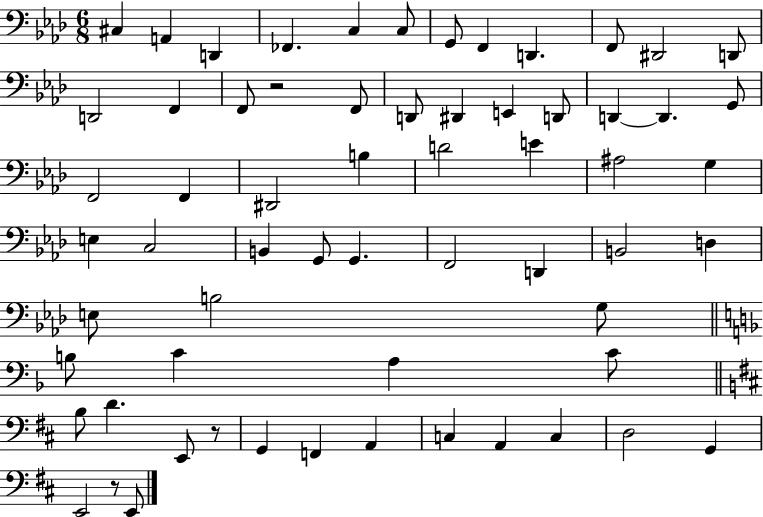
C#3/q A2/q D2/q Fb2/q. C3/q C3/e G2/e F2/q D2/q. F2/e D#2/h D2/e D2/h F2/q F2/e R/h F2/e D2/e D#2/q E2/q D2/e D2/q D2/q. G2/e F2/h F2/q D#2/h B3/q D4/h E4/q A#3/h G3/q E3/q C3/h B2/q G2/e G2/q. F2/h D2/q B2/h D3/q E3/e B3/h G3/e B3/e C4/q A3/q C4/e B3/e D4/q. E2/e R/e G2/q F2/q A2/q C3/q A2/q C3/q D3/h G2/q E2/h R/e E2/e